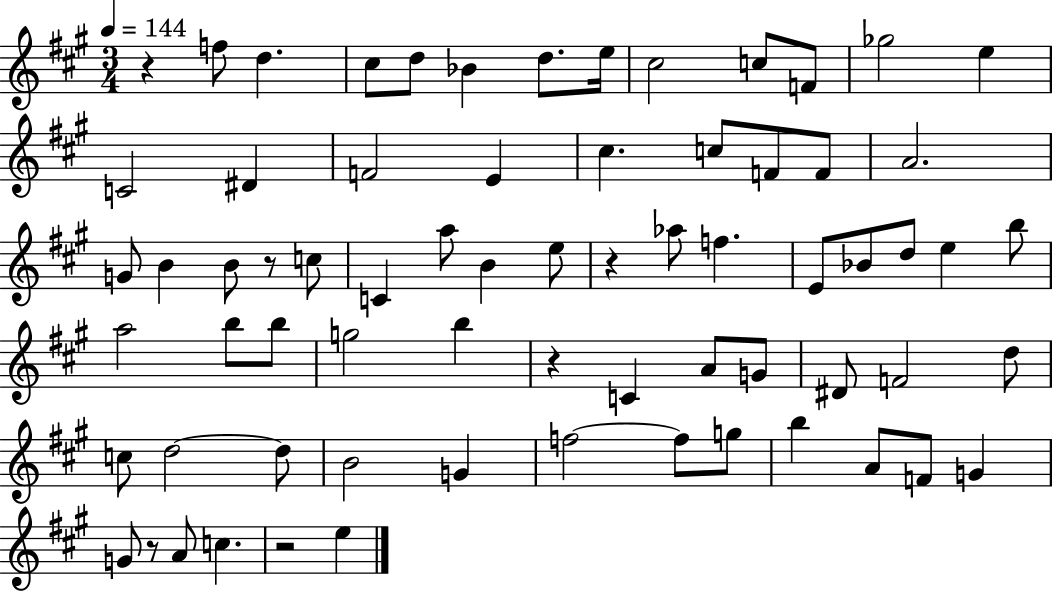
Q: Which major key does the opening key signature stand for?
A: A major